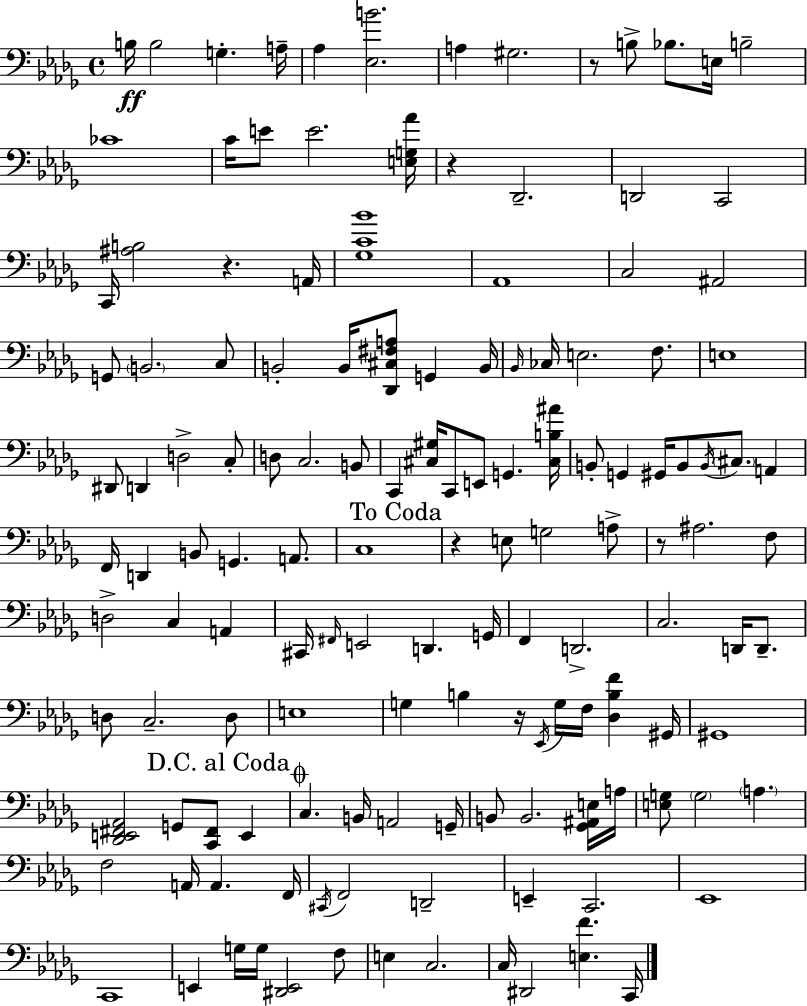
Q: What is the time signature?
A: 4/4